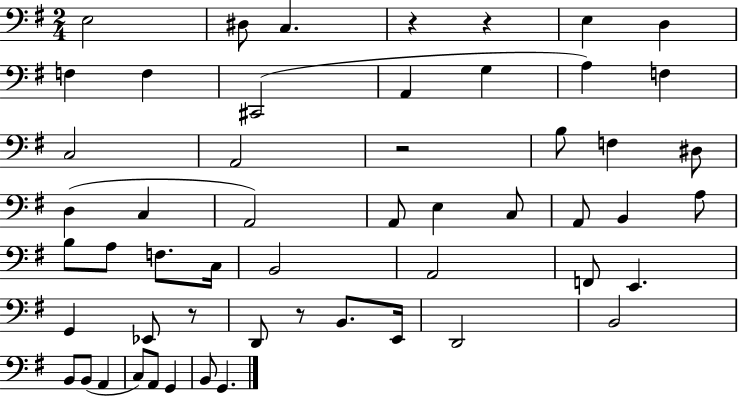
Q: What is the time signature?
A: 2/4